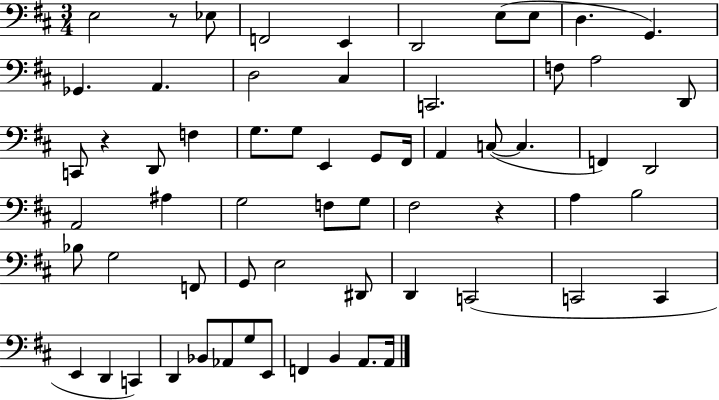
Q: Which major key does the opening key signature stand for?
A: D major